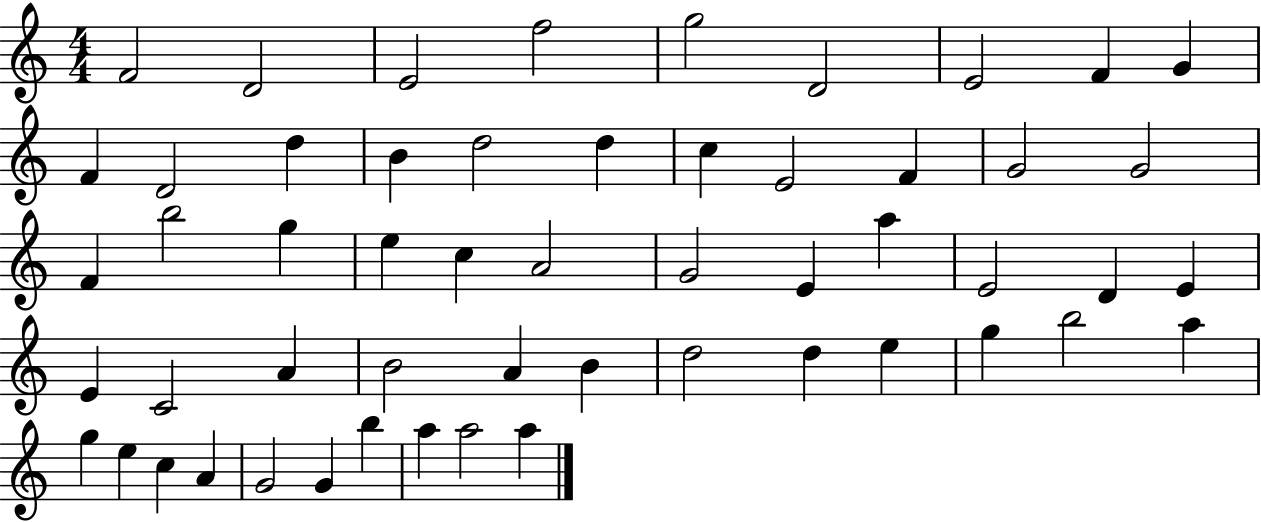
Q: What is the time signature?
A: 4/4